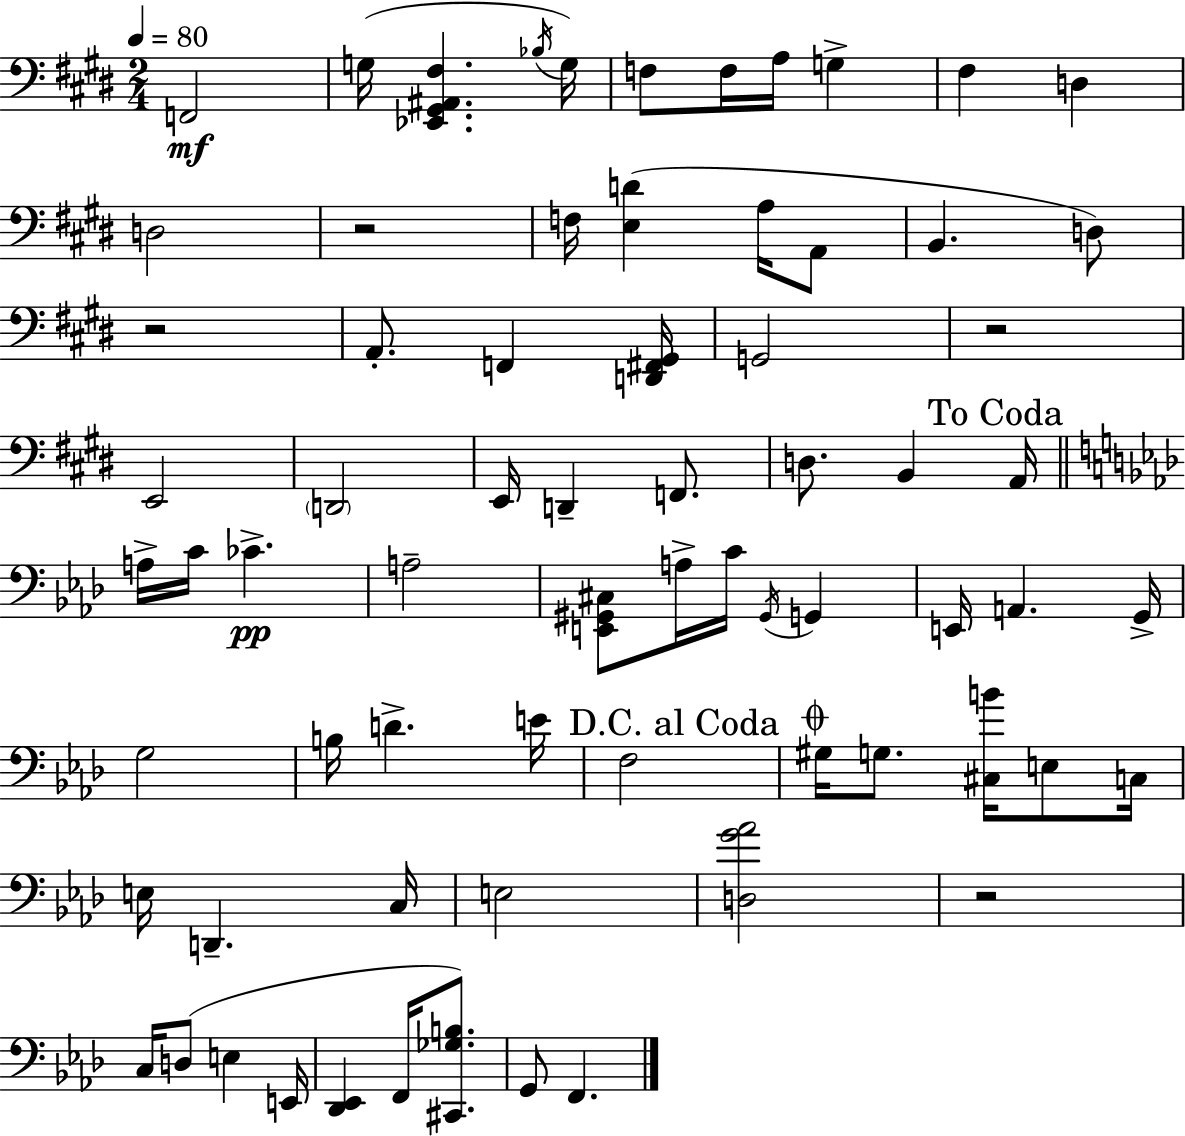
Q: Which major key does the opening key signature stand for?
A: E major